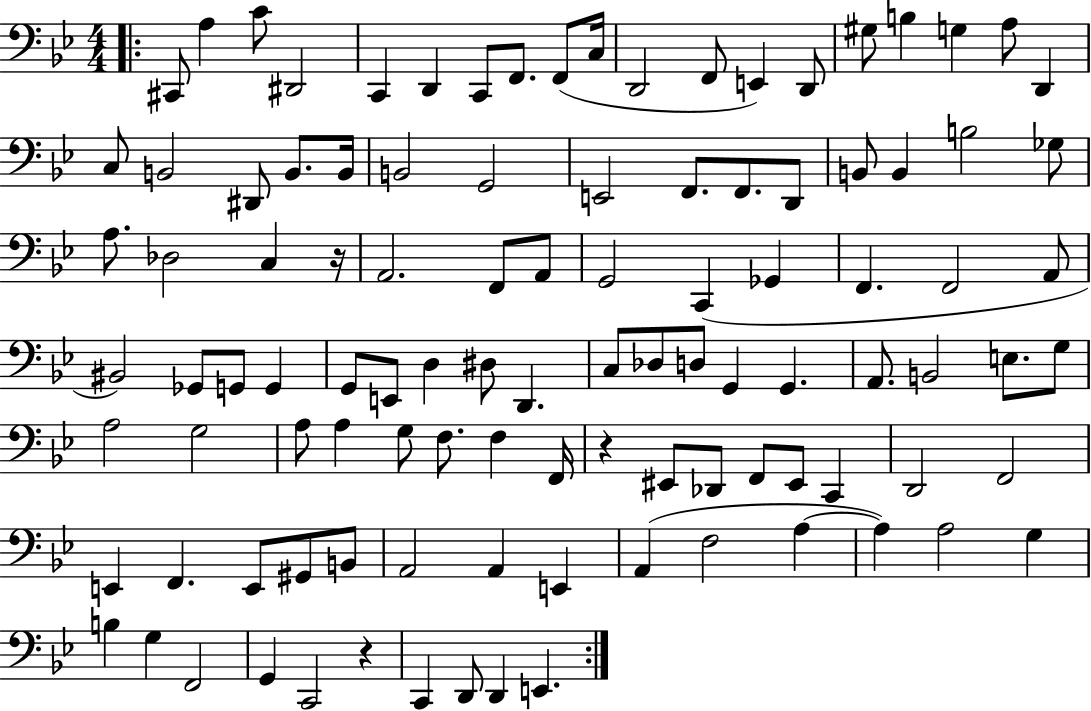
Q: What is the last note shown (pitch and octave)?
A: E2